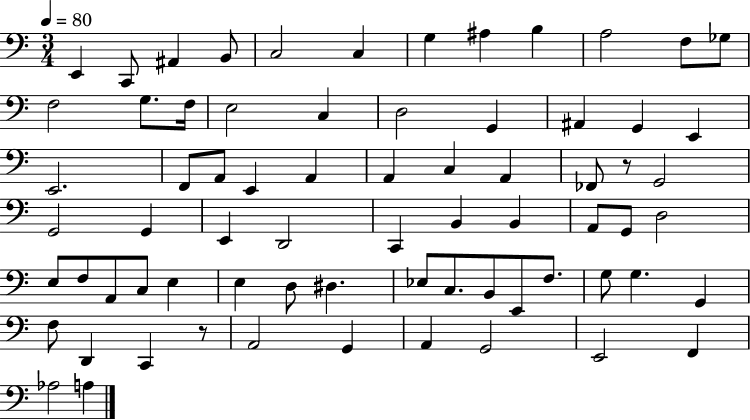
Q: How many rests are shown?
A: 2